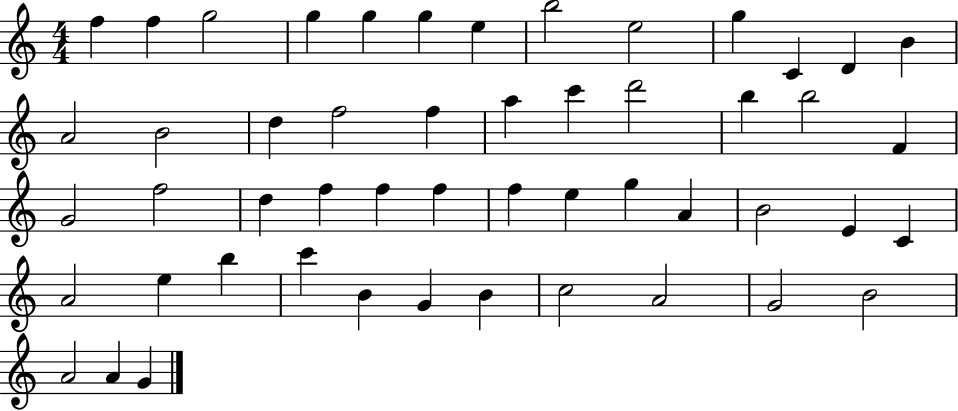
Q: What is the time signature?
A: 4/4